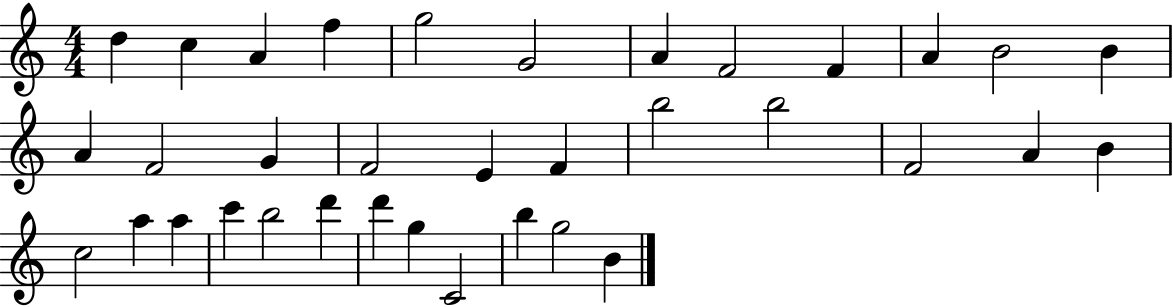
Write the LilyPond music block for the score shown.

{
  \clef treble
  \numericTimeSignature
  \time 4/4
  \key c \major
  d''4 c''4 a'4 f''4 | g''2 g'2 | a'4 f'2 f'4 | a'4 b'2 b'4 | \break a'4 f'2 g'4 | f'2 e'4 f'4 | b''2 b''2 | f'2 a'4 b'4 | \break c''2 a''4 a''4 | c'''4 b''2 d'''4 | d'''4 g''4 c'2 | b''4 g''2 b'4 | \break \bar "|."
}